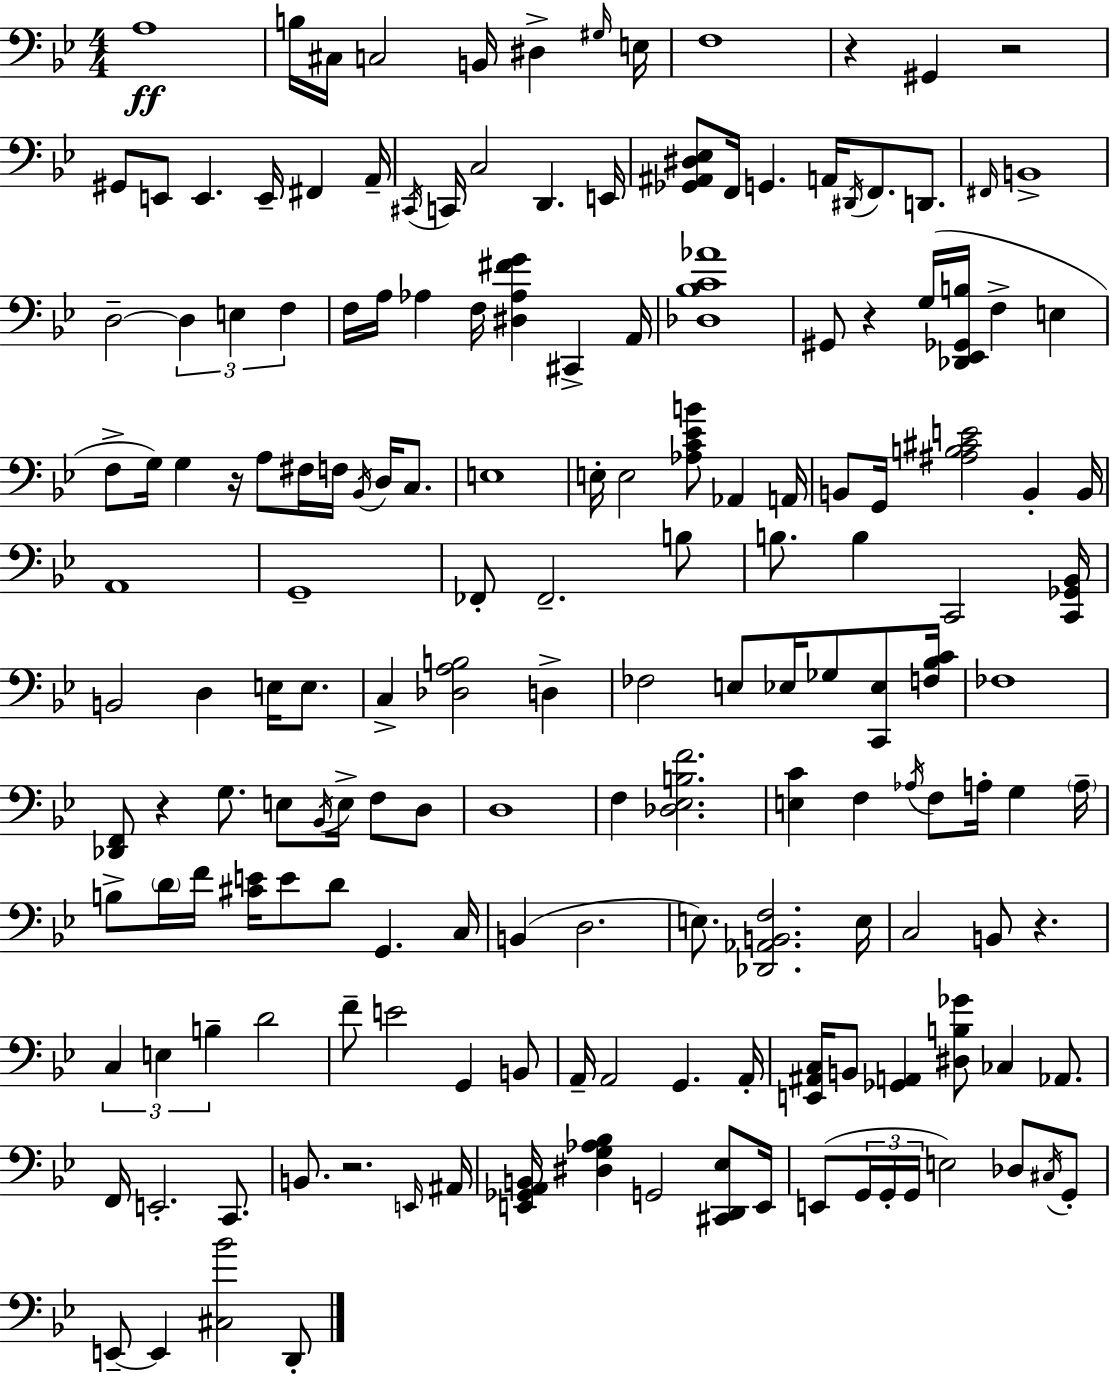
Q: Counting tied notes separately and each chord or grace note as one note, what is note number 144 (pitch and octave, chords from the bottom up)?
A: B2